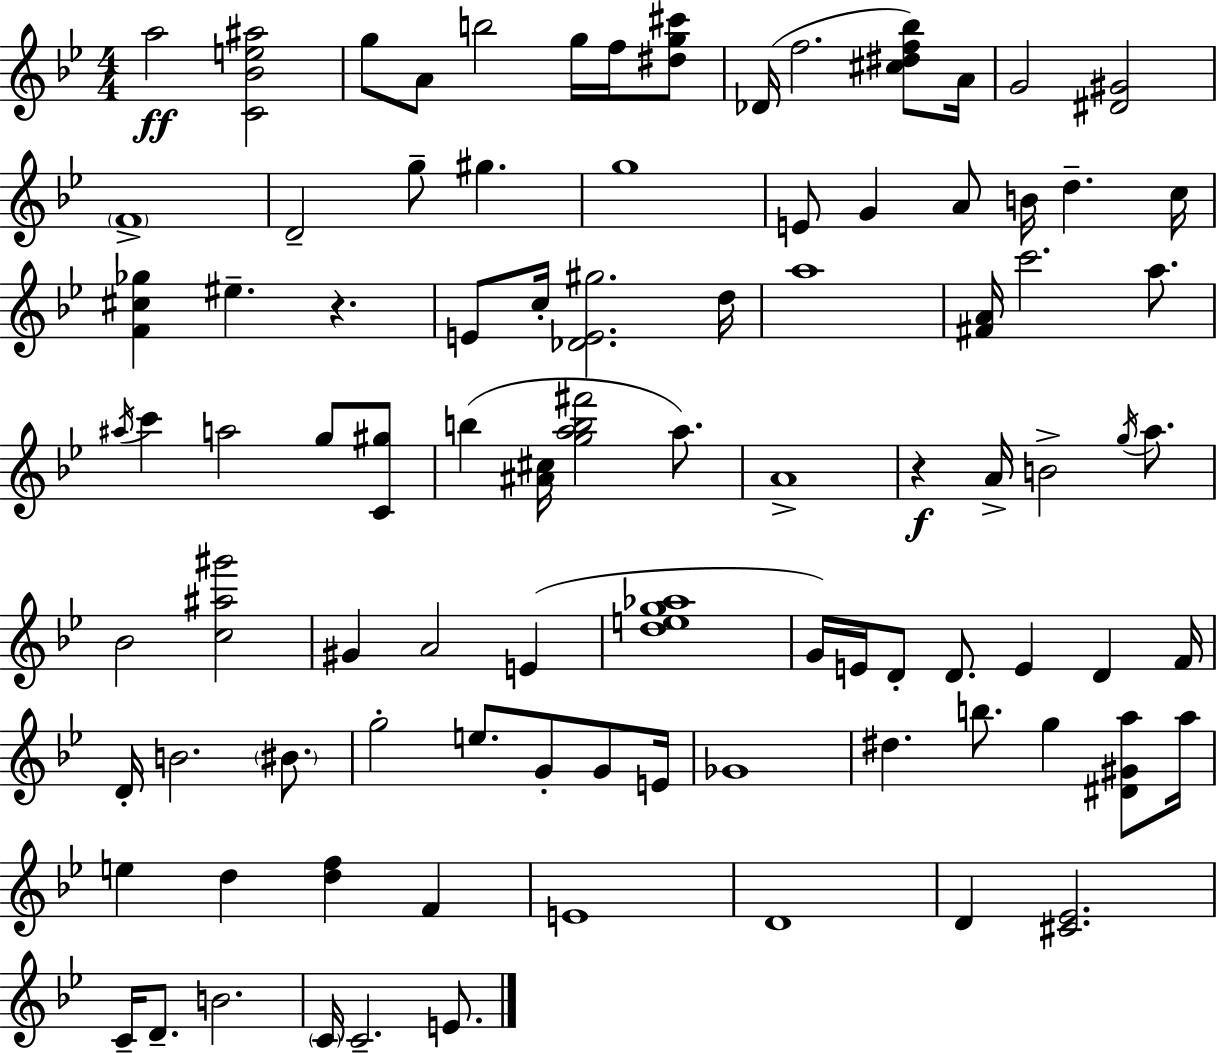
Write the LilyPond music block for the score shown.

{
  \clef treble
  \numericTimeSignature
  \time 4/4
  \key g \minor
  a''2\ff <c' bes' e'' ais''>2 | g''8 a'8 b''2 g''16 f''16 <dis'' g'' cis'''>8 | des'16( f''2. <cis'' dis'' f'' bes''>8) a'16 | g'2 <dis' gis'>2 | \break \parenthesize f'1-> | d'2-- g''8-- gis''4. | g''1 | e'8 g'4 a'8 b'16 d''4.-- c''16 | \break <f' cis'' ges''>4 eis''4.-- r4. | e'8 c''16-. <des' e' gis''>2. d''16 | a''1 | <fis' a'>16 c'''2. a''8. | \break \acciaccatura { ais''16 } c'''4 a''2 g''8 <c' gis''>8 | b''4( <ais' cis''>16 <g'' a'' b'' fis'''>2 a''8.) | a'1-> | r4\f a'16-> b'2-> \acciaccatura { g''16 } a''8. | \break bes'2 <c'' ais'' gis'''>2 | gis'4 a'2 e'4( | <d'' e'' g'' aes''>1 | g'16) e'16 d'8-. d'8. e'4 d'4 f'16 | \break d'16-. b'2. \parenthesize bis'8. | g''2-. e''8. g'8-. g'8 e'16 | ges'1 | dis''4. b''8. g''4 <dis' gis' a''>8 a''16 | \break e''4 d''4 <d'' f''>4 f'4 | e'1 | d'1 | d'4 <cis' ees'>2. | \break c'16-- d'8.-- b'2. | \parenthesize c'16 c'2.-- e'8. | \bar "|."
}